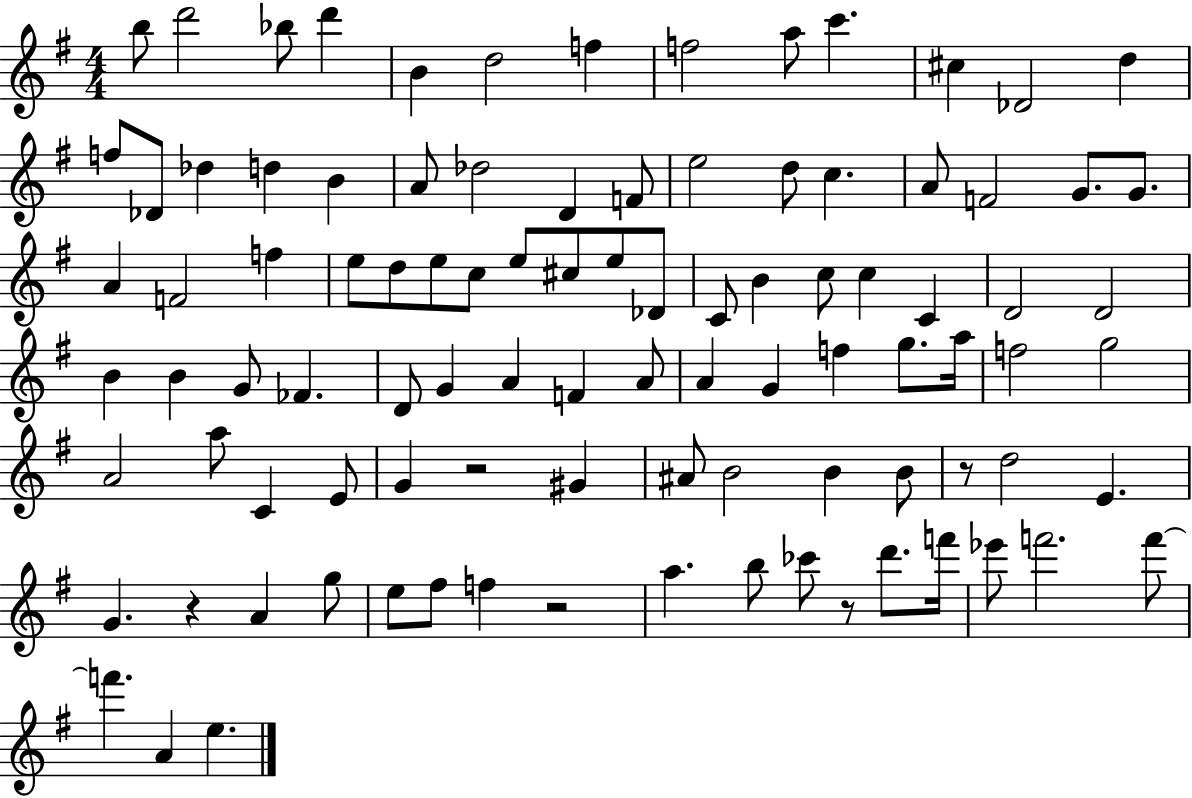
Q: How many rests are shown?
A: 5